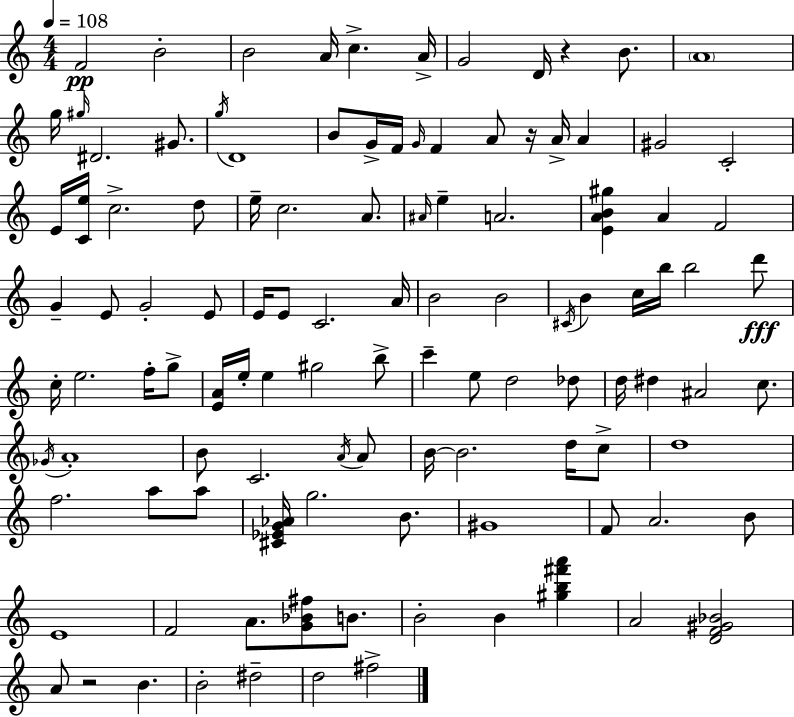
X:1
T:
M:4/4
L:1/8
Q:1/4=108
K:C
!pp!F4 .B4 | B4 A/2 !accent!c3 !accent!A/2 | G4 D/2 z2 B3/2 | A8 |
g/2 {^g/2} ^D6 ^G3/2 | {/g/2} D8 | B !accent!G/2 F/2 {G/2} F2 A z/2 !accent!A/2 A2 | ^G4 .C4 |
E/2 [Ce]/2 !accent!c6 d | !tenuto!e/2 c6 A3/2 | {^A/2} !tenuto!e2 =A6 | [EAB^g]2 A2 F4 |
!tenuto!G2 E .G4 E | E/2 E C6 A/2 | B4 B4 | {/^C/2} B2 =c/2 b/2 b4 !fff!d' |
.c/2 e6 .f/2 !accent!g | [EA]/2 .e/2 e2 ^g4 !accent!b | !tenuto!c'2 e d4 _d | d/2 ^d2 ^A4 c3/2 |
{/_G/2} .A8 | B C6 {/A/2} A | B/2- B6 d/2 !accent!c | d8 |
f6 a a | [^C_EG_A]/2 g6 B3/2 | ^G8 | F A6 B |
E8 | F4 A3/2 [G_B^f] =B3/2 | .B4 B2 [^gb^f'a']2 | A4 [DF^G_B]4 |
A z4 B3 | .B4 !tenuto!^d4 | d4 !accent!^f4 |]